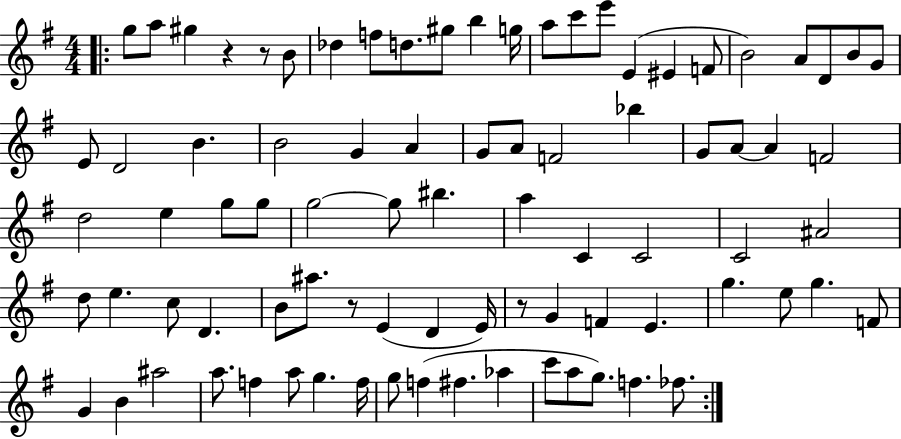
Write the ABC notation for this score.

X:1
T:
M:4/4
L:1/8
K:G
|: g a ^g2 z2 z B | _d2 =f =d3/2 ^g b2 =g/2 | a c' e' (E2 ^E2 =F | B4) A D B G |
E D4 B3 | B4 G2 A2 | G A =F4 _b2 | G A- A2 =F4 |
d4 e2 g g | g4- g ^b3 | a2 C2 C4 | C4 ^A4 |
d e3 c D3 | B ^a3/2 z (E2 D2 E/2) | z G2 =F2 E3 | g3 e g3 =F |
G2 B2 ^a4 | a3/2 =f2 a g3 =f/2 | g (=f2 ^f3 _a2 | c' a g3/2) =f3 _f3/2 :|